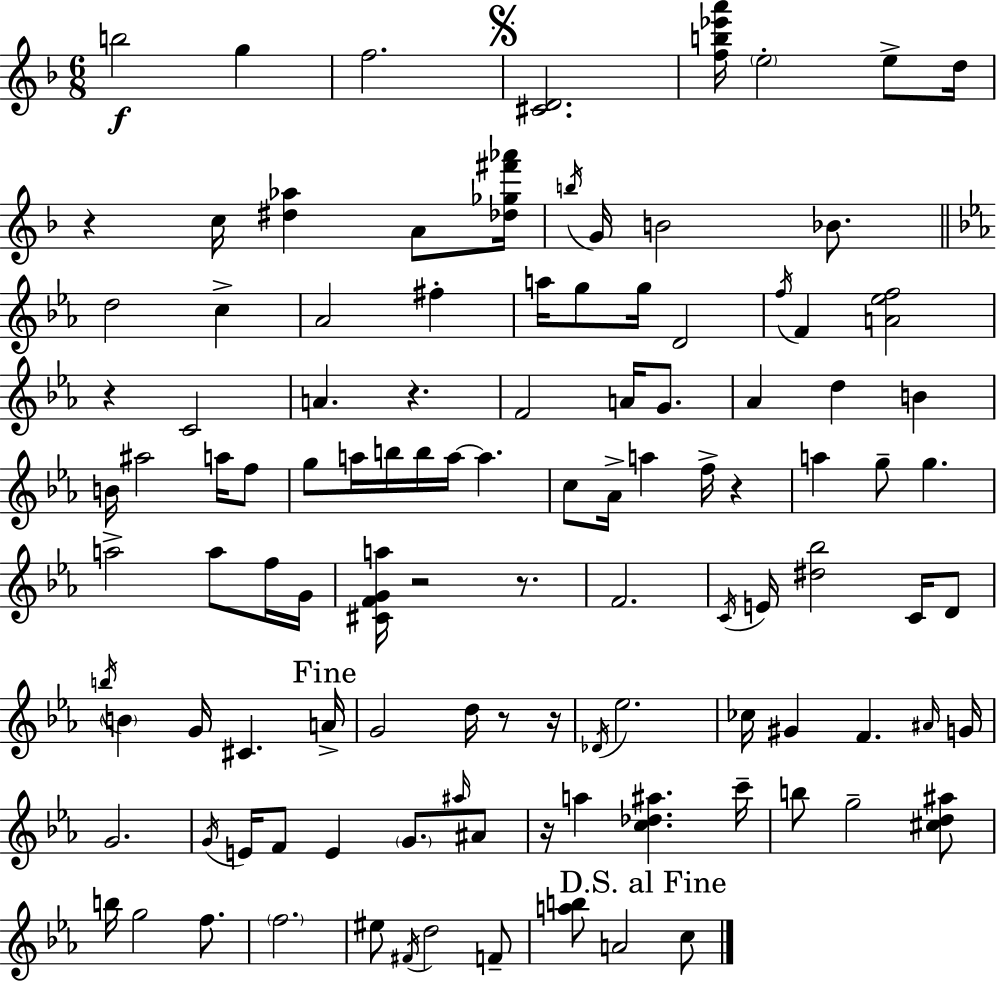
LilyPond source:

{
  \clef treble
  \numericTimeSignature
  \time 6/8
  \key d \minor
  b''2\f g''4 | f''2. | \mark \markup { \musicglyph "scripts.segno" } <cis' d'>2. | <f'' b'' ees''' a'''>16 \parenthesize e''2-. e''8-> d''16 | \break r4 c''16 <dis'' aes''>4 a'8 <des'' ges'' fis''' aes'''>16 | \acciaccatura { b''16 } g'16 b'2 bes'8. | \bar "||" \break \key ees \major d''2 c''4-> | aes'2 fis''4-. | a''16 g''8 g''16 d'2 | \acciaccatura { f''16 } f'4 <a' ees'' f''>2 | \break r4 c'2 | a'4. r4. | f'2 a'16 g'8. | aes'4 d''4 b'4 | \break b'16 ais''2 a''16 f''8 | g''8 a''16 b''16 b''16 a''16~ a''4. | c''8 aes'16-> a''4 f''16-> r4 | a''4 g''8-- g''4. | \break a''2-> a''8 f''16 g'16 | <cis' f' g' a''>16 r2 r8. | f'2. | \acciaccatura { c'16 } e'16 <dis'' bes''>2 c'16 d'8 | \break \acciaccatura { b''16 } \parenthesize b'4 g'16 cis'4. a'16-> | \once \override Score.RehearsalMark.break-visibility = #begin-of-line-invisible \once \override Score.RehearsalMark.self-alignment-X = #RIGHT \mark "Fine" g'2 d''16 r8 r16 | \acciaccatura { des'16 } ees''2. | ces''16 gis'4 f'4. \grace { ais'16 } g'16 | \break g'2. | \acciaccatura { g'16 } e'16 f'8 e'4 \parenthesize g'8. \grace { ais''16 } ais'8 | r16 a''4 <c'' des'' ais''>4. c'''16-- | b''8 g''2-- <cis'' d'' ais''>8 | \break b''16 g''2 f''8. | \parenthesize f''2. | eis''8 \acciaccatura { fis'16 } d''2 f'8-- | <a'' b''>8 a'2 c''8 | \break \once \override Score.RehearsalMark.break-visibility = #begin-of-line-invisible \once \override Score.RehearsalMark.self-alignment-X = #RIGHT \mark "D.S. al Fine" \bar "|."
}